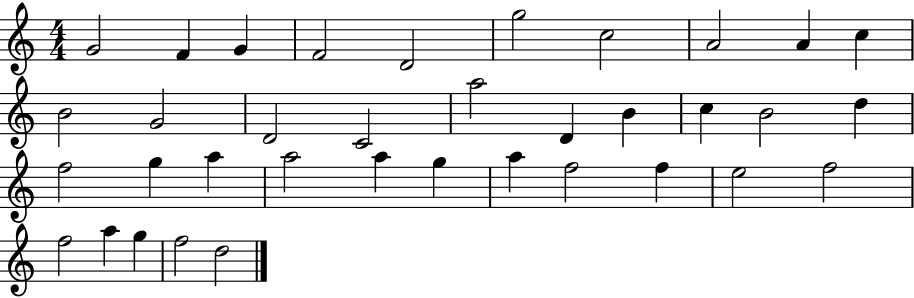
X:1
T:
M:4/4
L:1/8
K:C
G4 F2 G2 | F4 D4 | g4 c4 | A4 A2 c2 |
B4 G4 | D4 C4 | a4 D2 B2 | c2 B4 d2 |
f4 g2 a2 | a4 a2 g2 | a2 f4 f2 | e4 f4 |
f4 a2 g2 | f4 d4 |]